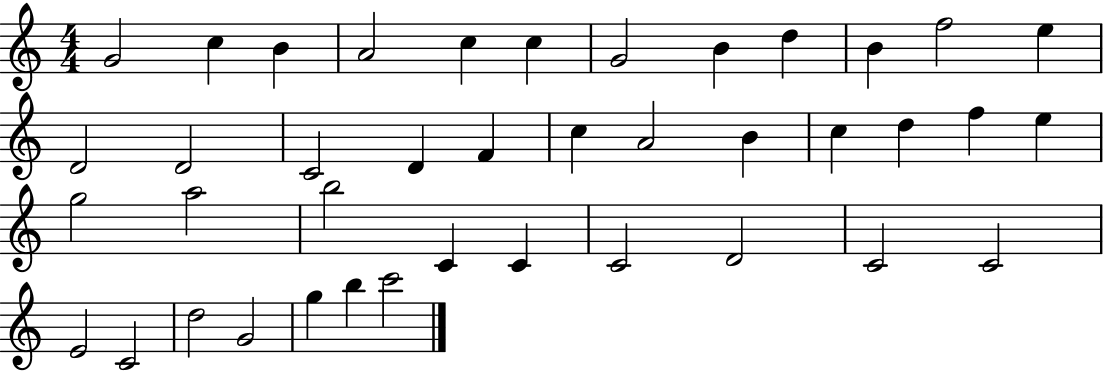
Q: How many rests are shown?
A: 0